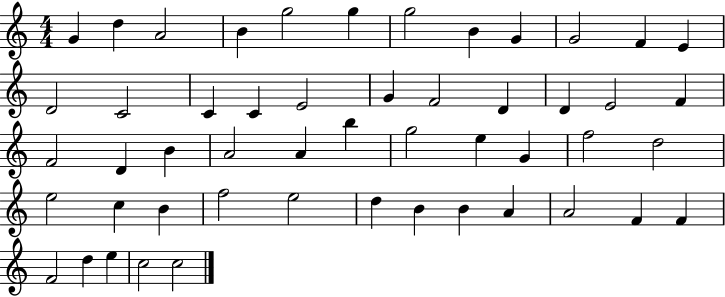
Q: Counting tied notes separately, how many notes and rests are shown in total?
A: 51